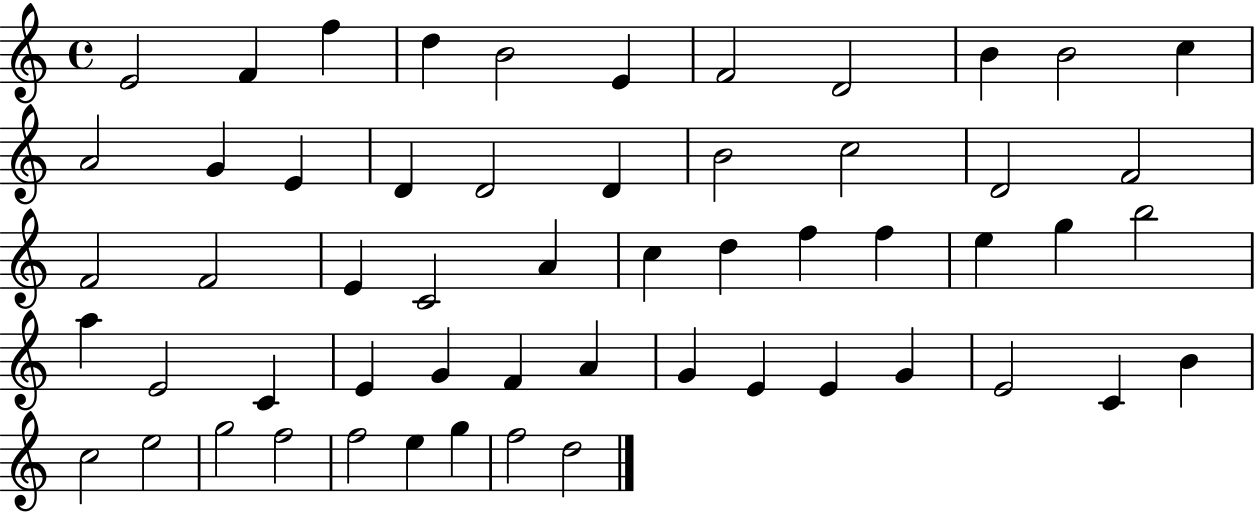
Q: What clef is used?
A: treble